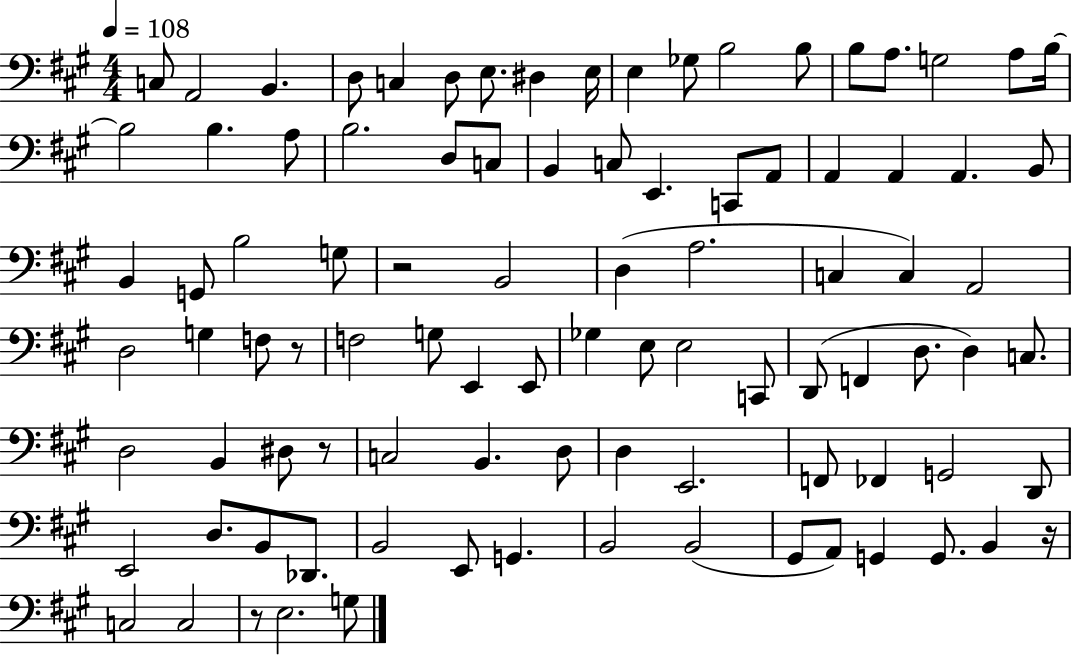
C3/e A2/h B2/q. D3/e C3/q D3/e E3/e. D#3/q E3/s E3/q Gb3/e B3/h B3/e B3/e A3/e. G3/h A3/e B3/s B3/h B3/q. A3/e B3/h. D3/e C3/e B2/q C3/e E2/q. C2/e A2/e A2/q A2/q A2/q. B2/e B2/q G2/e B3/h G3/e R/h B2/h D3/q A3/h. C3/q C3/q A2/h D3/h G3/q F3/e R/e F3/h G3/e E2/q E2/e Gb3/q E3/e E3/h C2/e D2/e F2/q D3/e. D3/q C3/e. D3/h B2/q D#3/e R/e C3/h B2/q. D3/e D3/q E2/h. F2/e Fb2/q G2/h D2/e E2/h D3/e. B2/e Db2/e. B2/h E2/e G2/q. B2/h B2/h G#2/e A2/e G2/q G2/e. B2/q R/s C3/h C3/h R/e E3/h. G3/e